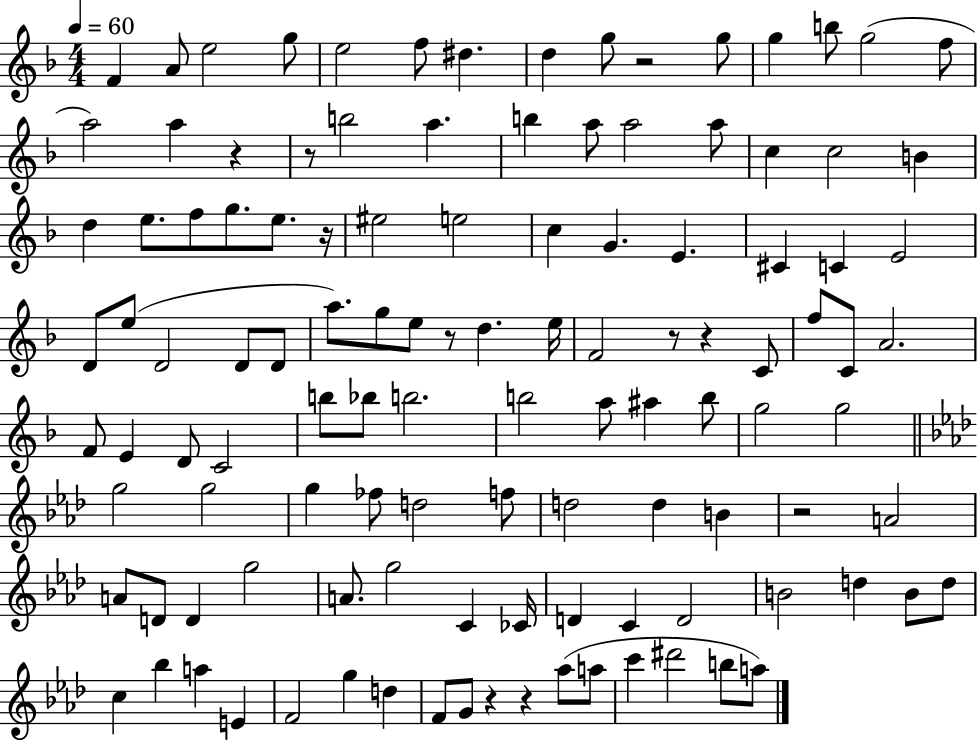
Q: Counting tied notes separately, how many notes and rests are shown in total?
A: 116